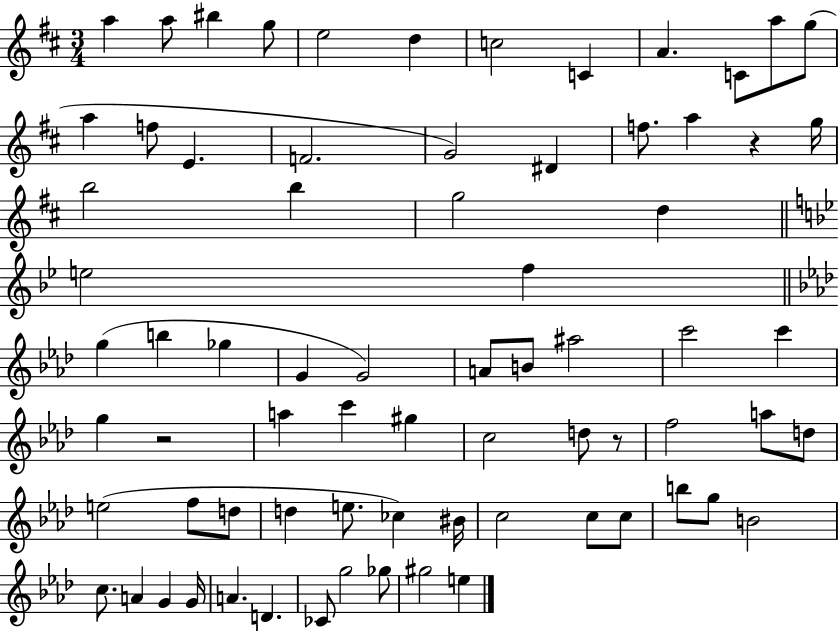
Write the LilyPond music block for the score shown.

{
  \clef treble
  \numericTimeSignature
  \time 3/4
  \key d \major
  a''4 a''8 bis''4 g''8 | e''2 d''4 | c''2 c'4 | a'4. c'8 a''8 g''8( | \break a''4 f''8 e'4. | f'2. | g'2) dis'4 | f''8. a''4 r4 g''16 | \break b''2 b''4 | g''2 d''4 | \bar "||" \break \key bes \major e''2 f''4 | \bar "||" \break \key f \minor g''4( b''4 ges''4 | g'4 g'2) | a'8 b'8 ais''2 | c'''2 c'''4 | \break g''4 r2 | a''4 c'''4 gis''4 | c''2 d''8 r8 | f''2 a''8 d''8 | \break e''2( f''8 d''8 | d''4 e''8. ces''4) bis'16 | c''2 c''8 c''8 | b''8 g''8 b'2 | \break c''8. a'4 g'4 g'16 | a'4. d'4. | ces'8 g''2 ges''8 | gis''2 e''4 | \break \bar "|."
}